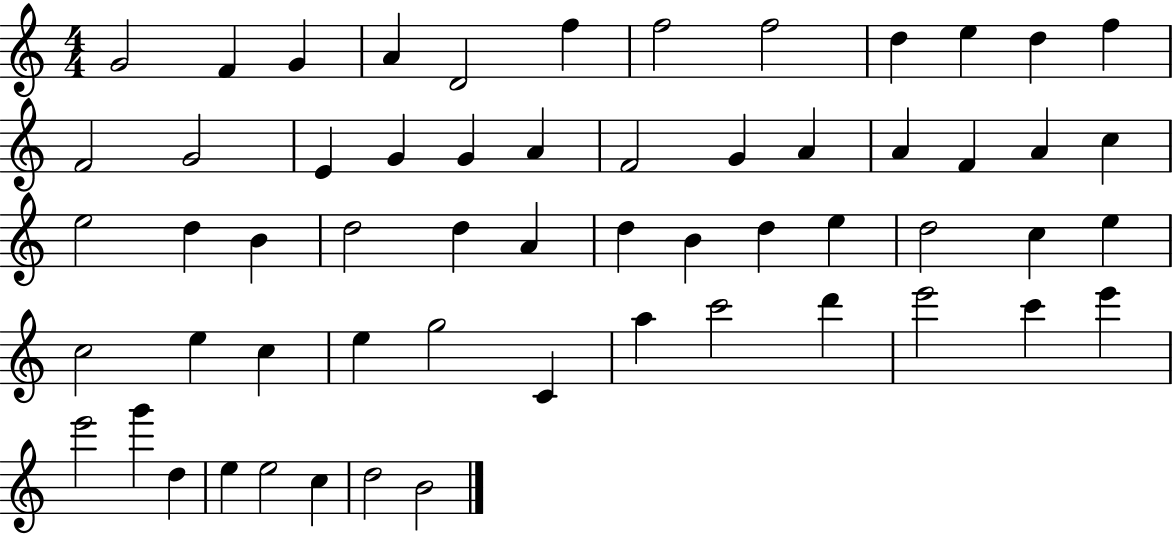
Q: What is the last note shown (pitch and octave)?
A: B4